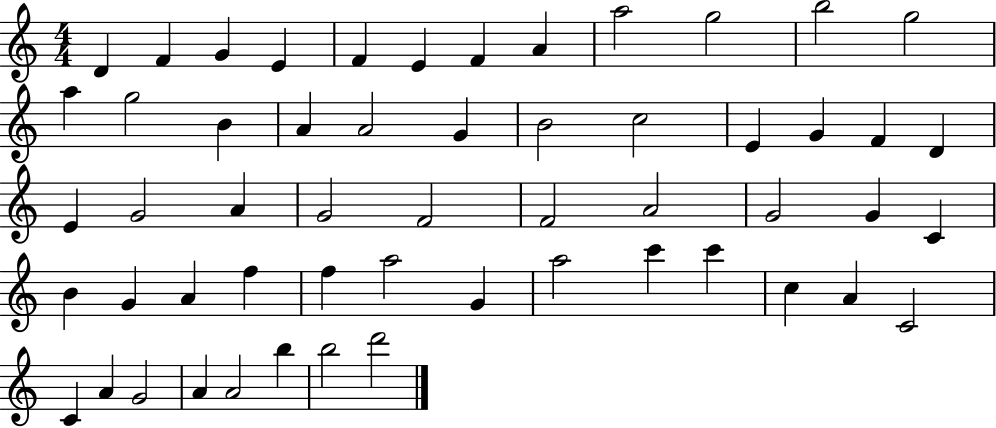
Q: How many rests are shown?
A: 0